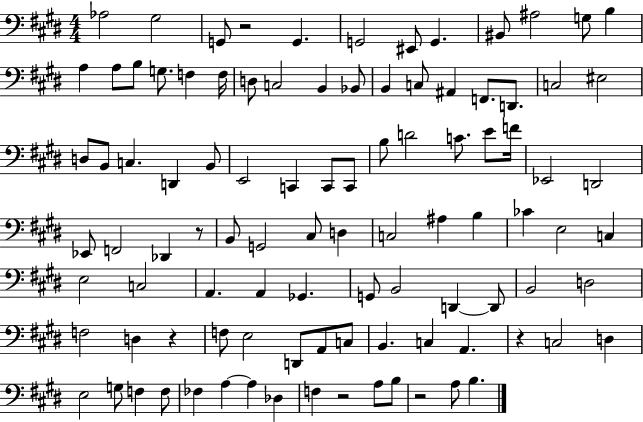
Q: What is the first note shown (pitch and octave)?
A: Ab3